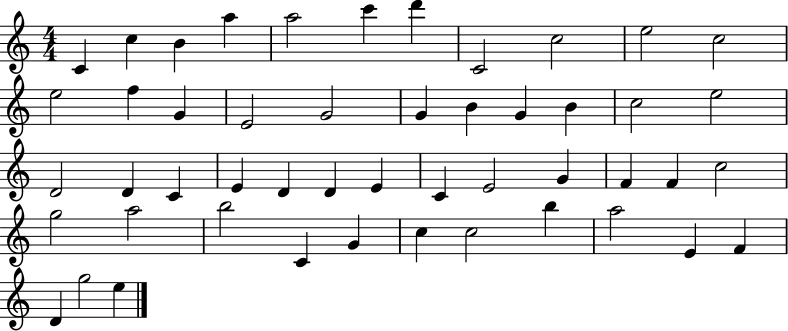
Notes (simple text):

C4/q C5/q B4/q A5/q A5/h C6/q D6/q C4/h C5/h E5/h C5/h E5/h F5/q G4/q E4/h G4/h G4/q B4/q G4/q B4/q C5/h E5/h D4/h D4/q C4/q E4/q D4/q D4/q E4/q C4/q E4/h G4/q F4/q F4/q C5/h G5/h A5/h B5/h C4/q G4/q C5/q C5/h B5/q A5/h E4/q F4/q D4/q G5/h E5/q